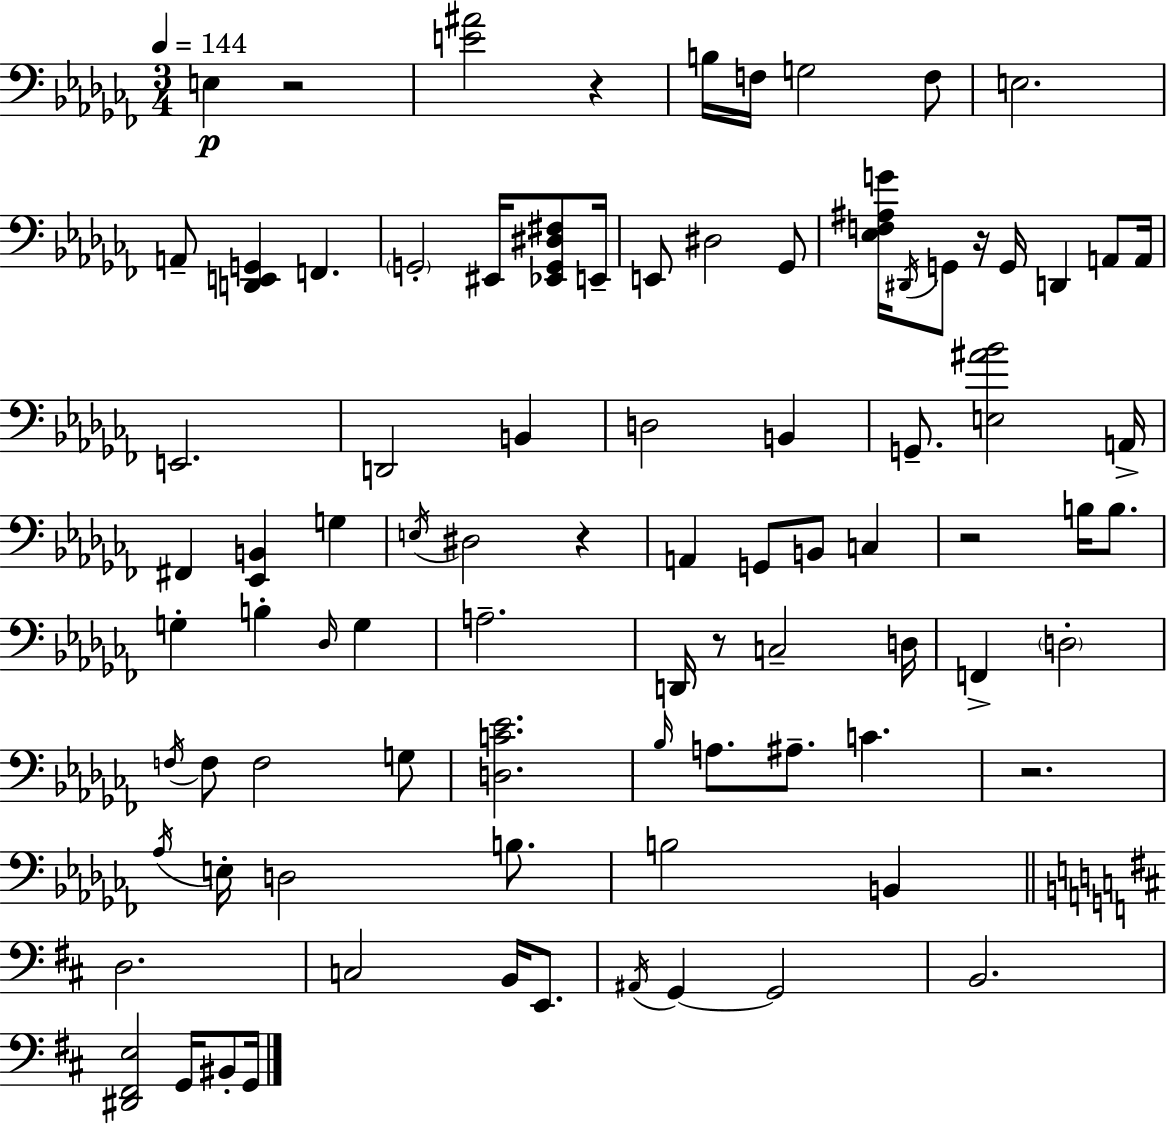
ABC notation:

X:1
T:
M:3/4
L:1/8
Q:1/4=144
K:Abm clef=bass
!p!=E,2 z4 | [=E^A]4 z2 | =B,/2 =F,/2 =G,4 =F, | =E,6 |
!tenuto!=A,, [=D,,=E,,=G,,]2 =F,,3 | .=G,,4 ^E,,/2 [_E,,=G,,^D,^F,] !tenuto!=E,,/2 | =E,, ^D,4 G,, | [E,=F,^A,=G]/2 {/^D,,/2} =G,, z/2 =G,,/2 =D,,2 =A,, =A,,/2 |
=E,,6 | =D,,4 =B,,2 | =D,4 =B,,2 | !tenuto!=G,,3/2 [=E,^AB]4 !accent!=A,,/2 |
^F,,2 [E,,=B,,]2 =G,2 | {/=E,/2} ^D,4 z2 | =A,,2 =G,, =B,, =C,2 | z4 =B,/2 =B,3/2 |
.=G,2 .=B,2 {D,/2} =G,2 | !tenuto!=A,6 | =D,,/2 z !tenuto!=C,4 =D,/2 | !accent!=F,,2 .=D,4 |
{/=F,/2} =F, =F,4 =G, | [=D,=CE]6 | {B,/2} =A,3/2 !tenuto!^A,3/2 =C3 | z6 |
{/A,/2} .=E,/2 =D,4 =B,3/2 | =B,4 =B,,2 ||
K:Bm clef=bass
D,6 | =C,4 B,,/2 E,,3/2 | {/^A,,/2} G,,2- G,,4 | B,,6 |
[^D,,F,,E,]4 G,,/2 .^B,, G,,/2 |]